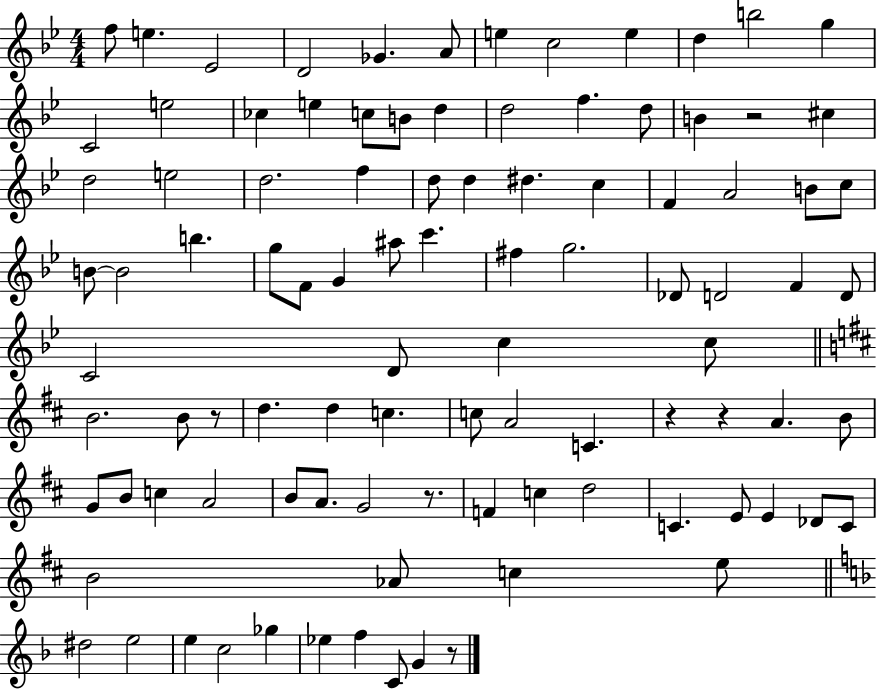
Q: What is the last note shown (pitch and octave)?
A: G4